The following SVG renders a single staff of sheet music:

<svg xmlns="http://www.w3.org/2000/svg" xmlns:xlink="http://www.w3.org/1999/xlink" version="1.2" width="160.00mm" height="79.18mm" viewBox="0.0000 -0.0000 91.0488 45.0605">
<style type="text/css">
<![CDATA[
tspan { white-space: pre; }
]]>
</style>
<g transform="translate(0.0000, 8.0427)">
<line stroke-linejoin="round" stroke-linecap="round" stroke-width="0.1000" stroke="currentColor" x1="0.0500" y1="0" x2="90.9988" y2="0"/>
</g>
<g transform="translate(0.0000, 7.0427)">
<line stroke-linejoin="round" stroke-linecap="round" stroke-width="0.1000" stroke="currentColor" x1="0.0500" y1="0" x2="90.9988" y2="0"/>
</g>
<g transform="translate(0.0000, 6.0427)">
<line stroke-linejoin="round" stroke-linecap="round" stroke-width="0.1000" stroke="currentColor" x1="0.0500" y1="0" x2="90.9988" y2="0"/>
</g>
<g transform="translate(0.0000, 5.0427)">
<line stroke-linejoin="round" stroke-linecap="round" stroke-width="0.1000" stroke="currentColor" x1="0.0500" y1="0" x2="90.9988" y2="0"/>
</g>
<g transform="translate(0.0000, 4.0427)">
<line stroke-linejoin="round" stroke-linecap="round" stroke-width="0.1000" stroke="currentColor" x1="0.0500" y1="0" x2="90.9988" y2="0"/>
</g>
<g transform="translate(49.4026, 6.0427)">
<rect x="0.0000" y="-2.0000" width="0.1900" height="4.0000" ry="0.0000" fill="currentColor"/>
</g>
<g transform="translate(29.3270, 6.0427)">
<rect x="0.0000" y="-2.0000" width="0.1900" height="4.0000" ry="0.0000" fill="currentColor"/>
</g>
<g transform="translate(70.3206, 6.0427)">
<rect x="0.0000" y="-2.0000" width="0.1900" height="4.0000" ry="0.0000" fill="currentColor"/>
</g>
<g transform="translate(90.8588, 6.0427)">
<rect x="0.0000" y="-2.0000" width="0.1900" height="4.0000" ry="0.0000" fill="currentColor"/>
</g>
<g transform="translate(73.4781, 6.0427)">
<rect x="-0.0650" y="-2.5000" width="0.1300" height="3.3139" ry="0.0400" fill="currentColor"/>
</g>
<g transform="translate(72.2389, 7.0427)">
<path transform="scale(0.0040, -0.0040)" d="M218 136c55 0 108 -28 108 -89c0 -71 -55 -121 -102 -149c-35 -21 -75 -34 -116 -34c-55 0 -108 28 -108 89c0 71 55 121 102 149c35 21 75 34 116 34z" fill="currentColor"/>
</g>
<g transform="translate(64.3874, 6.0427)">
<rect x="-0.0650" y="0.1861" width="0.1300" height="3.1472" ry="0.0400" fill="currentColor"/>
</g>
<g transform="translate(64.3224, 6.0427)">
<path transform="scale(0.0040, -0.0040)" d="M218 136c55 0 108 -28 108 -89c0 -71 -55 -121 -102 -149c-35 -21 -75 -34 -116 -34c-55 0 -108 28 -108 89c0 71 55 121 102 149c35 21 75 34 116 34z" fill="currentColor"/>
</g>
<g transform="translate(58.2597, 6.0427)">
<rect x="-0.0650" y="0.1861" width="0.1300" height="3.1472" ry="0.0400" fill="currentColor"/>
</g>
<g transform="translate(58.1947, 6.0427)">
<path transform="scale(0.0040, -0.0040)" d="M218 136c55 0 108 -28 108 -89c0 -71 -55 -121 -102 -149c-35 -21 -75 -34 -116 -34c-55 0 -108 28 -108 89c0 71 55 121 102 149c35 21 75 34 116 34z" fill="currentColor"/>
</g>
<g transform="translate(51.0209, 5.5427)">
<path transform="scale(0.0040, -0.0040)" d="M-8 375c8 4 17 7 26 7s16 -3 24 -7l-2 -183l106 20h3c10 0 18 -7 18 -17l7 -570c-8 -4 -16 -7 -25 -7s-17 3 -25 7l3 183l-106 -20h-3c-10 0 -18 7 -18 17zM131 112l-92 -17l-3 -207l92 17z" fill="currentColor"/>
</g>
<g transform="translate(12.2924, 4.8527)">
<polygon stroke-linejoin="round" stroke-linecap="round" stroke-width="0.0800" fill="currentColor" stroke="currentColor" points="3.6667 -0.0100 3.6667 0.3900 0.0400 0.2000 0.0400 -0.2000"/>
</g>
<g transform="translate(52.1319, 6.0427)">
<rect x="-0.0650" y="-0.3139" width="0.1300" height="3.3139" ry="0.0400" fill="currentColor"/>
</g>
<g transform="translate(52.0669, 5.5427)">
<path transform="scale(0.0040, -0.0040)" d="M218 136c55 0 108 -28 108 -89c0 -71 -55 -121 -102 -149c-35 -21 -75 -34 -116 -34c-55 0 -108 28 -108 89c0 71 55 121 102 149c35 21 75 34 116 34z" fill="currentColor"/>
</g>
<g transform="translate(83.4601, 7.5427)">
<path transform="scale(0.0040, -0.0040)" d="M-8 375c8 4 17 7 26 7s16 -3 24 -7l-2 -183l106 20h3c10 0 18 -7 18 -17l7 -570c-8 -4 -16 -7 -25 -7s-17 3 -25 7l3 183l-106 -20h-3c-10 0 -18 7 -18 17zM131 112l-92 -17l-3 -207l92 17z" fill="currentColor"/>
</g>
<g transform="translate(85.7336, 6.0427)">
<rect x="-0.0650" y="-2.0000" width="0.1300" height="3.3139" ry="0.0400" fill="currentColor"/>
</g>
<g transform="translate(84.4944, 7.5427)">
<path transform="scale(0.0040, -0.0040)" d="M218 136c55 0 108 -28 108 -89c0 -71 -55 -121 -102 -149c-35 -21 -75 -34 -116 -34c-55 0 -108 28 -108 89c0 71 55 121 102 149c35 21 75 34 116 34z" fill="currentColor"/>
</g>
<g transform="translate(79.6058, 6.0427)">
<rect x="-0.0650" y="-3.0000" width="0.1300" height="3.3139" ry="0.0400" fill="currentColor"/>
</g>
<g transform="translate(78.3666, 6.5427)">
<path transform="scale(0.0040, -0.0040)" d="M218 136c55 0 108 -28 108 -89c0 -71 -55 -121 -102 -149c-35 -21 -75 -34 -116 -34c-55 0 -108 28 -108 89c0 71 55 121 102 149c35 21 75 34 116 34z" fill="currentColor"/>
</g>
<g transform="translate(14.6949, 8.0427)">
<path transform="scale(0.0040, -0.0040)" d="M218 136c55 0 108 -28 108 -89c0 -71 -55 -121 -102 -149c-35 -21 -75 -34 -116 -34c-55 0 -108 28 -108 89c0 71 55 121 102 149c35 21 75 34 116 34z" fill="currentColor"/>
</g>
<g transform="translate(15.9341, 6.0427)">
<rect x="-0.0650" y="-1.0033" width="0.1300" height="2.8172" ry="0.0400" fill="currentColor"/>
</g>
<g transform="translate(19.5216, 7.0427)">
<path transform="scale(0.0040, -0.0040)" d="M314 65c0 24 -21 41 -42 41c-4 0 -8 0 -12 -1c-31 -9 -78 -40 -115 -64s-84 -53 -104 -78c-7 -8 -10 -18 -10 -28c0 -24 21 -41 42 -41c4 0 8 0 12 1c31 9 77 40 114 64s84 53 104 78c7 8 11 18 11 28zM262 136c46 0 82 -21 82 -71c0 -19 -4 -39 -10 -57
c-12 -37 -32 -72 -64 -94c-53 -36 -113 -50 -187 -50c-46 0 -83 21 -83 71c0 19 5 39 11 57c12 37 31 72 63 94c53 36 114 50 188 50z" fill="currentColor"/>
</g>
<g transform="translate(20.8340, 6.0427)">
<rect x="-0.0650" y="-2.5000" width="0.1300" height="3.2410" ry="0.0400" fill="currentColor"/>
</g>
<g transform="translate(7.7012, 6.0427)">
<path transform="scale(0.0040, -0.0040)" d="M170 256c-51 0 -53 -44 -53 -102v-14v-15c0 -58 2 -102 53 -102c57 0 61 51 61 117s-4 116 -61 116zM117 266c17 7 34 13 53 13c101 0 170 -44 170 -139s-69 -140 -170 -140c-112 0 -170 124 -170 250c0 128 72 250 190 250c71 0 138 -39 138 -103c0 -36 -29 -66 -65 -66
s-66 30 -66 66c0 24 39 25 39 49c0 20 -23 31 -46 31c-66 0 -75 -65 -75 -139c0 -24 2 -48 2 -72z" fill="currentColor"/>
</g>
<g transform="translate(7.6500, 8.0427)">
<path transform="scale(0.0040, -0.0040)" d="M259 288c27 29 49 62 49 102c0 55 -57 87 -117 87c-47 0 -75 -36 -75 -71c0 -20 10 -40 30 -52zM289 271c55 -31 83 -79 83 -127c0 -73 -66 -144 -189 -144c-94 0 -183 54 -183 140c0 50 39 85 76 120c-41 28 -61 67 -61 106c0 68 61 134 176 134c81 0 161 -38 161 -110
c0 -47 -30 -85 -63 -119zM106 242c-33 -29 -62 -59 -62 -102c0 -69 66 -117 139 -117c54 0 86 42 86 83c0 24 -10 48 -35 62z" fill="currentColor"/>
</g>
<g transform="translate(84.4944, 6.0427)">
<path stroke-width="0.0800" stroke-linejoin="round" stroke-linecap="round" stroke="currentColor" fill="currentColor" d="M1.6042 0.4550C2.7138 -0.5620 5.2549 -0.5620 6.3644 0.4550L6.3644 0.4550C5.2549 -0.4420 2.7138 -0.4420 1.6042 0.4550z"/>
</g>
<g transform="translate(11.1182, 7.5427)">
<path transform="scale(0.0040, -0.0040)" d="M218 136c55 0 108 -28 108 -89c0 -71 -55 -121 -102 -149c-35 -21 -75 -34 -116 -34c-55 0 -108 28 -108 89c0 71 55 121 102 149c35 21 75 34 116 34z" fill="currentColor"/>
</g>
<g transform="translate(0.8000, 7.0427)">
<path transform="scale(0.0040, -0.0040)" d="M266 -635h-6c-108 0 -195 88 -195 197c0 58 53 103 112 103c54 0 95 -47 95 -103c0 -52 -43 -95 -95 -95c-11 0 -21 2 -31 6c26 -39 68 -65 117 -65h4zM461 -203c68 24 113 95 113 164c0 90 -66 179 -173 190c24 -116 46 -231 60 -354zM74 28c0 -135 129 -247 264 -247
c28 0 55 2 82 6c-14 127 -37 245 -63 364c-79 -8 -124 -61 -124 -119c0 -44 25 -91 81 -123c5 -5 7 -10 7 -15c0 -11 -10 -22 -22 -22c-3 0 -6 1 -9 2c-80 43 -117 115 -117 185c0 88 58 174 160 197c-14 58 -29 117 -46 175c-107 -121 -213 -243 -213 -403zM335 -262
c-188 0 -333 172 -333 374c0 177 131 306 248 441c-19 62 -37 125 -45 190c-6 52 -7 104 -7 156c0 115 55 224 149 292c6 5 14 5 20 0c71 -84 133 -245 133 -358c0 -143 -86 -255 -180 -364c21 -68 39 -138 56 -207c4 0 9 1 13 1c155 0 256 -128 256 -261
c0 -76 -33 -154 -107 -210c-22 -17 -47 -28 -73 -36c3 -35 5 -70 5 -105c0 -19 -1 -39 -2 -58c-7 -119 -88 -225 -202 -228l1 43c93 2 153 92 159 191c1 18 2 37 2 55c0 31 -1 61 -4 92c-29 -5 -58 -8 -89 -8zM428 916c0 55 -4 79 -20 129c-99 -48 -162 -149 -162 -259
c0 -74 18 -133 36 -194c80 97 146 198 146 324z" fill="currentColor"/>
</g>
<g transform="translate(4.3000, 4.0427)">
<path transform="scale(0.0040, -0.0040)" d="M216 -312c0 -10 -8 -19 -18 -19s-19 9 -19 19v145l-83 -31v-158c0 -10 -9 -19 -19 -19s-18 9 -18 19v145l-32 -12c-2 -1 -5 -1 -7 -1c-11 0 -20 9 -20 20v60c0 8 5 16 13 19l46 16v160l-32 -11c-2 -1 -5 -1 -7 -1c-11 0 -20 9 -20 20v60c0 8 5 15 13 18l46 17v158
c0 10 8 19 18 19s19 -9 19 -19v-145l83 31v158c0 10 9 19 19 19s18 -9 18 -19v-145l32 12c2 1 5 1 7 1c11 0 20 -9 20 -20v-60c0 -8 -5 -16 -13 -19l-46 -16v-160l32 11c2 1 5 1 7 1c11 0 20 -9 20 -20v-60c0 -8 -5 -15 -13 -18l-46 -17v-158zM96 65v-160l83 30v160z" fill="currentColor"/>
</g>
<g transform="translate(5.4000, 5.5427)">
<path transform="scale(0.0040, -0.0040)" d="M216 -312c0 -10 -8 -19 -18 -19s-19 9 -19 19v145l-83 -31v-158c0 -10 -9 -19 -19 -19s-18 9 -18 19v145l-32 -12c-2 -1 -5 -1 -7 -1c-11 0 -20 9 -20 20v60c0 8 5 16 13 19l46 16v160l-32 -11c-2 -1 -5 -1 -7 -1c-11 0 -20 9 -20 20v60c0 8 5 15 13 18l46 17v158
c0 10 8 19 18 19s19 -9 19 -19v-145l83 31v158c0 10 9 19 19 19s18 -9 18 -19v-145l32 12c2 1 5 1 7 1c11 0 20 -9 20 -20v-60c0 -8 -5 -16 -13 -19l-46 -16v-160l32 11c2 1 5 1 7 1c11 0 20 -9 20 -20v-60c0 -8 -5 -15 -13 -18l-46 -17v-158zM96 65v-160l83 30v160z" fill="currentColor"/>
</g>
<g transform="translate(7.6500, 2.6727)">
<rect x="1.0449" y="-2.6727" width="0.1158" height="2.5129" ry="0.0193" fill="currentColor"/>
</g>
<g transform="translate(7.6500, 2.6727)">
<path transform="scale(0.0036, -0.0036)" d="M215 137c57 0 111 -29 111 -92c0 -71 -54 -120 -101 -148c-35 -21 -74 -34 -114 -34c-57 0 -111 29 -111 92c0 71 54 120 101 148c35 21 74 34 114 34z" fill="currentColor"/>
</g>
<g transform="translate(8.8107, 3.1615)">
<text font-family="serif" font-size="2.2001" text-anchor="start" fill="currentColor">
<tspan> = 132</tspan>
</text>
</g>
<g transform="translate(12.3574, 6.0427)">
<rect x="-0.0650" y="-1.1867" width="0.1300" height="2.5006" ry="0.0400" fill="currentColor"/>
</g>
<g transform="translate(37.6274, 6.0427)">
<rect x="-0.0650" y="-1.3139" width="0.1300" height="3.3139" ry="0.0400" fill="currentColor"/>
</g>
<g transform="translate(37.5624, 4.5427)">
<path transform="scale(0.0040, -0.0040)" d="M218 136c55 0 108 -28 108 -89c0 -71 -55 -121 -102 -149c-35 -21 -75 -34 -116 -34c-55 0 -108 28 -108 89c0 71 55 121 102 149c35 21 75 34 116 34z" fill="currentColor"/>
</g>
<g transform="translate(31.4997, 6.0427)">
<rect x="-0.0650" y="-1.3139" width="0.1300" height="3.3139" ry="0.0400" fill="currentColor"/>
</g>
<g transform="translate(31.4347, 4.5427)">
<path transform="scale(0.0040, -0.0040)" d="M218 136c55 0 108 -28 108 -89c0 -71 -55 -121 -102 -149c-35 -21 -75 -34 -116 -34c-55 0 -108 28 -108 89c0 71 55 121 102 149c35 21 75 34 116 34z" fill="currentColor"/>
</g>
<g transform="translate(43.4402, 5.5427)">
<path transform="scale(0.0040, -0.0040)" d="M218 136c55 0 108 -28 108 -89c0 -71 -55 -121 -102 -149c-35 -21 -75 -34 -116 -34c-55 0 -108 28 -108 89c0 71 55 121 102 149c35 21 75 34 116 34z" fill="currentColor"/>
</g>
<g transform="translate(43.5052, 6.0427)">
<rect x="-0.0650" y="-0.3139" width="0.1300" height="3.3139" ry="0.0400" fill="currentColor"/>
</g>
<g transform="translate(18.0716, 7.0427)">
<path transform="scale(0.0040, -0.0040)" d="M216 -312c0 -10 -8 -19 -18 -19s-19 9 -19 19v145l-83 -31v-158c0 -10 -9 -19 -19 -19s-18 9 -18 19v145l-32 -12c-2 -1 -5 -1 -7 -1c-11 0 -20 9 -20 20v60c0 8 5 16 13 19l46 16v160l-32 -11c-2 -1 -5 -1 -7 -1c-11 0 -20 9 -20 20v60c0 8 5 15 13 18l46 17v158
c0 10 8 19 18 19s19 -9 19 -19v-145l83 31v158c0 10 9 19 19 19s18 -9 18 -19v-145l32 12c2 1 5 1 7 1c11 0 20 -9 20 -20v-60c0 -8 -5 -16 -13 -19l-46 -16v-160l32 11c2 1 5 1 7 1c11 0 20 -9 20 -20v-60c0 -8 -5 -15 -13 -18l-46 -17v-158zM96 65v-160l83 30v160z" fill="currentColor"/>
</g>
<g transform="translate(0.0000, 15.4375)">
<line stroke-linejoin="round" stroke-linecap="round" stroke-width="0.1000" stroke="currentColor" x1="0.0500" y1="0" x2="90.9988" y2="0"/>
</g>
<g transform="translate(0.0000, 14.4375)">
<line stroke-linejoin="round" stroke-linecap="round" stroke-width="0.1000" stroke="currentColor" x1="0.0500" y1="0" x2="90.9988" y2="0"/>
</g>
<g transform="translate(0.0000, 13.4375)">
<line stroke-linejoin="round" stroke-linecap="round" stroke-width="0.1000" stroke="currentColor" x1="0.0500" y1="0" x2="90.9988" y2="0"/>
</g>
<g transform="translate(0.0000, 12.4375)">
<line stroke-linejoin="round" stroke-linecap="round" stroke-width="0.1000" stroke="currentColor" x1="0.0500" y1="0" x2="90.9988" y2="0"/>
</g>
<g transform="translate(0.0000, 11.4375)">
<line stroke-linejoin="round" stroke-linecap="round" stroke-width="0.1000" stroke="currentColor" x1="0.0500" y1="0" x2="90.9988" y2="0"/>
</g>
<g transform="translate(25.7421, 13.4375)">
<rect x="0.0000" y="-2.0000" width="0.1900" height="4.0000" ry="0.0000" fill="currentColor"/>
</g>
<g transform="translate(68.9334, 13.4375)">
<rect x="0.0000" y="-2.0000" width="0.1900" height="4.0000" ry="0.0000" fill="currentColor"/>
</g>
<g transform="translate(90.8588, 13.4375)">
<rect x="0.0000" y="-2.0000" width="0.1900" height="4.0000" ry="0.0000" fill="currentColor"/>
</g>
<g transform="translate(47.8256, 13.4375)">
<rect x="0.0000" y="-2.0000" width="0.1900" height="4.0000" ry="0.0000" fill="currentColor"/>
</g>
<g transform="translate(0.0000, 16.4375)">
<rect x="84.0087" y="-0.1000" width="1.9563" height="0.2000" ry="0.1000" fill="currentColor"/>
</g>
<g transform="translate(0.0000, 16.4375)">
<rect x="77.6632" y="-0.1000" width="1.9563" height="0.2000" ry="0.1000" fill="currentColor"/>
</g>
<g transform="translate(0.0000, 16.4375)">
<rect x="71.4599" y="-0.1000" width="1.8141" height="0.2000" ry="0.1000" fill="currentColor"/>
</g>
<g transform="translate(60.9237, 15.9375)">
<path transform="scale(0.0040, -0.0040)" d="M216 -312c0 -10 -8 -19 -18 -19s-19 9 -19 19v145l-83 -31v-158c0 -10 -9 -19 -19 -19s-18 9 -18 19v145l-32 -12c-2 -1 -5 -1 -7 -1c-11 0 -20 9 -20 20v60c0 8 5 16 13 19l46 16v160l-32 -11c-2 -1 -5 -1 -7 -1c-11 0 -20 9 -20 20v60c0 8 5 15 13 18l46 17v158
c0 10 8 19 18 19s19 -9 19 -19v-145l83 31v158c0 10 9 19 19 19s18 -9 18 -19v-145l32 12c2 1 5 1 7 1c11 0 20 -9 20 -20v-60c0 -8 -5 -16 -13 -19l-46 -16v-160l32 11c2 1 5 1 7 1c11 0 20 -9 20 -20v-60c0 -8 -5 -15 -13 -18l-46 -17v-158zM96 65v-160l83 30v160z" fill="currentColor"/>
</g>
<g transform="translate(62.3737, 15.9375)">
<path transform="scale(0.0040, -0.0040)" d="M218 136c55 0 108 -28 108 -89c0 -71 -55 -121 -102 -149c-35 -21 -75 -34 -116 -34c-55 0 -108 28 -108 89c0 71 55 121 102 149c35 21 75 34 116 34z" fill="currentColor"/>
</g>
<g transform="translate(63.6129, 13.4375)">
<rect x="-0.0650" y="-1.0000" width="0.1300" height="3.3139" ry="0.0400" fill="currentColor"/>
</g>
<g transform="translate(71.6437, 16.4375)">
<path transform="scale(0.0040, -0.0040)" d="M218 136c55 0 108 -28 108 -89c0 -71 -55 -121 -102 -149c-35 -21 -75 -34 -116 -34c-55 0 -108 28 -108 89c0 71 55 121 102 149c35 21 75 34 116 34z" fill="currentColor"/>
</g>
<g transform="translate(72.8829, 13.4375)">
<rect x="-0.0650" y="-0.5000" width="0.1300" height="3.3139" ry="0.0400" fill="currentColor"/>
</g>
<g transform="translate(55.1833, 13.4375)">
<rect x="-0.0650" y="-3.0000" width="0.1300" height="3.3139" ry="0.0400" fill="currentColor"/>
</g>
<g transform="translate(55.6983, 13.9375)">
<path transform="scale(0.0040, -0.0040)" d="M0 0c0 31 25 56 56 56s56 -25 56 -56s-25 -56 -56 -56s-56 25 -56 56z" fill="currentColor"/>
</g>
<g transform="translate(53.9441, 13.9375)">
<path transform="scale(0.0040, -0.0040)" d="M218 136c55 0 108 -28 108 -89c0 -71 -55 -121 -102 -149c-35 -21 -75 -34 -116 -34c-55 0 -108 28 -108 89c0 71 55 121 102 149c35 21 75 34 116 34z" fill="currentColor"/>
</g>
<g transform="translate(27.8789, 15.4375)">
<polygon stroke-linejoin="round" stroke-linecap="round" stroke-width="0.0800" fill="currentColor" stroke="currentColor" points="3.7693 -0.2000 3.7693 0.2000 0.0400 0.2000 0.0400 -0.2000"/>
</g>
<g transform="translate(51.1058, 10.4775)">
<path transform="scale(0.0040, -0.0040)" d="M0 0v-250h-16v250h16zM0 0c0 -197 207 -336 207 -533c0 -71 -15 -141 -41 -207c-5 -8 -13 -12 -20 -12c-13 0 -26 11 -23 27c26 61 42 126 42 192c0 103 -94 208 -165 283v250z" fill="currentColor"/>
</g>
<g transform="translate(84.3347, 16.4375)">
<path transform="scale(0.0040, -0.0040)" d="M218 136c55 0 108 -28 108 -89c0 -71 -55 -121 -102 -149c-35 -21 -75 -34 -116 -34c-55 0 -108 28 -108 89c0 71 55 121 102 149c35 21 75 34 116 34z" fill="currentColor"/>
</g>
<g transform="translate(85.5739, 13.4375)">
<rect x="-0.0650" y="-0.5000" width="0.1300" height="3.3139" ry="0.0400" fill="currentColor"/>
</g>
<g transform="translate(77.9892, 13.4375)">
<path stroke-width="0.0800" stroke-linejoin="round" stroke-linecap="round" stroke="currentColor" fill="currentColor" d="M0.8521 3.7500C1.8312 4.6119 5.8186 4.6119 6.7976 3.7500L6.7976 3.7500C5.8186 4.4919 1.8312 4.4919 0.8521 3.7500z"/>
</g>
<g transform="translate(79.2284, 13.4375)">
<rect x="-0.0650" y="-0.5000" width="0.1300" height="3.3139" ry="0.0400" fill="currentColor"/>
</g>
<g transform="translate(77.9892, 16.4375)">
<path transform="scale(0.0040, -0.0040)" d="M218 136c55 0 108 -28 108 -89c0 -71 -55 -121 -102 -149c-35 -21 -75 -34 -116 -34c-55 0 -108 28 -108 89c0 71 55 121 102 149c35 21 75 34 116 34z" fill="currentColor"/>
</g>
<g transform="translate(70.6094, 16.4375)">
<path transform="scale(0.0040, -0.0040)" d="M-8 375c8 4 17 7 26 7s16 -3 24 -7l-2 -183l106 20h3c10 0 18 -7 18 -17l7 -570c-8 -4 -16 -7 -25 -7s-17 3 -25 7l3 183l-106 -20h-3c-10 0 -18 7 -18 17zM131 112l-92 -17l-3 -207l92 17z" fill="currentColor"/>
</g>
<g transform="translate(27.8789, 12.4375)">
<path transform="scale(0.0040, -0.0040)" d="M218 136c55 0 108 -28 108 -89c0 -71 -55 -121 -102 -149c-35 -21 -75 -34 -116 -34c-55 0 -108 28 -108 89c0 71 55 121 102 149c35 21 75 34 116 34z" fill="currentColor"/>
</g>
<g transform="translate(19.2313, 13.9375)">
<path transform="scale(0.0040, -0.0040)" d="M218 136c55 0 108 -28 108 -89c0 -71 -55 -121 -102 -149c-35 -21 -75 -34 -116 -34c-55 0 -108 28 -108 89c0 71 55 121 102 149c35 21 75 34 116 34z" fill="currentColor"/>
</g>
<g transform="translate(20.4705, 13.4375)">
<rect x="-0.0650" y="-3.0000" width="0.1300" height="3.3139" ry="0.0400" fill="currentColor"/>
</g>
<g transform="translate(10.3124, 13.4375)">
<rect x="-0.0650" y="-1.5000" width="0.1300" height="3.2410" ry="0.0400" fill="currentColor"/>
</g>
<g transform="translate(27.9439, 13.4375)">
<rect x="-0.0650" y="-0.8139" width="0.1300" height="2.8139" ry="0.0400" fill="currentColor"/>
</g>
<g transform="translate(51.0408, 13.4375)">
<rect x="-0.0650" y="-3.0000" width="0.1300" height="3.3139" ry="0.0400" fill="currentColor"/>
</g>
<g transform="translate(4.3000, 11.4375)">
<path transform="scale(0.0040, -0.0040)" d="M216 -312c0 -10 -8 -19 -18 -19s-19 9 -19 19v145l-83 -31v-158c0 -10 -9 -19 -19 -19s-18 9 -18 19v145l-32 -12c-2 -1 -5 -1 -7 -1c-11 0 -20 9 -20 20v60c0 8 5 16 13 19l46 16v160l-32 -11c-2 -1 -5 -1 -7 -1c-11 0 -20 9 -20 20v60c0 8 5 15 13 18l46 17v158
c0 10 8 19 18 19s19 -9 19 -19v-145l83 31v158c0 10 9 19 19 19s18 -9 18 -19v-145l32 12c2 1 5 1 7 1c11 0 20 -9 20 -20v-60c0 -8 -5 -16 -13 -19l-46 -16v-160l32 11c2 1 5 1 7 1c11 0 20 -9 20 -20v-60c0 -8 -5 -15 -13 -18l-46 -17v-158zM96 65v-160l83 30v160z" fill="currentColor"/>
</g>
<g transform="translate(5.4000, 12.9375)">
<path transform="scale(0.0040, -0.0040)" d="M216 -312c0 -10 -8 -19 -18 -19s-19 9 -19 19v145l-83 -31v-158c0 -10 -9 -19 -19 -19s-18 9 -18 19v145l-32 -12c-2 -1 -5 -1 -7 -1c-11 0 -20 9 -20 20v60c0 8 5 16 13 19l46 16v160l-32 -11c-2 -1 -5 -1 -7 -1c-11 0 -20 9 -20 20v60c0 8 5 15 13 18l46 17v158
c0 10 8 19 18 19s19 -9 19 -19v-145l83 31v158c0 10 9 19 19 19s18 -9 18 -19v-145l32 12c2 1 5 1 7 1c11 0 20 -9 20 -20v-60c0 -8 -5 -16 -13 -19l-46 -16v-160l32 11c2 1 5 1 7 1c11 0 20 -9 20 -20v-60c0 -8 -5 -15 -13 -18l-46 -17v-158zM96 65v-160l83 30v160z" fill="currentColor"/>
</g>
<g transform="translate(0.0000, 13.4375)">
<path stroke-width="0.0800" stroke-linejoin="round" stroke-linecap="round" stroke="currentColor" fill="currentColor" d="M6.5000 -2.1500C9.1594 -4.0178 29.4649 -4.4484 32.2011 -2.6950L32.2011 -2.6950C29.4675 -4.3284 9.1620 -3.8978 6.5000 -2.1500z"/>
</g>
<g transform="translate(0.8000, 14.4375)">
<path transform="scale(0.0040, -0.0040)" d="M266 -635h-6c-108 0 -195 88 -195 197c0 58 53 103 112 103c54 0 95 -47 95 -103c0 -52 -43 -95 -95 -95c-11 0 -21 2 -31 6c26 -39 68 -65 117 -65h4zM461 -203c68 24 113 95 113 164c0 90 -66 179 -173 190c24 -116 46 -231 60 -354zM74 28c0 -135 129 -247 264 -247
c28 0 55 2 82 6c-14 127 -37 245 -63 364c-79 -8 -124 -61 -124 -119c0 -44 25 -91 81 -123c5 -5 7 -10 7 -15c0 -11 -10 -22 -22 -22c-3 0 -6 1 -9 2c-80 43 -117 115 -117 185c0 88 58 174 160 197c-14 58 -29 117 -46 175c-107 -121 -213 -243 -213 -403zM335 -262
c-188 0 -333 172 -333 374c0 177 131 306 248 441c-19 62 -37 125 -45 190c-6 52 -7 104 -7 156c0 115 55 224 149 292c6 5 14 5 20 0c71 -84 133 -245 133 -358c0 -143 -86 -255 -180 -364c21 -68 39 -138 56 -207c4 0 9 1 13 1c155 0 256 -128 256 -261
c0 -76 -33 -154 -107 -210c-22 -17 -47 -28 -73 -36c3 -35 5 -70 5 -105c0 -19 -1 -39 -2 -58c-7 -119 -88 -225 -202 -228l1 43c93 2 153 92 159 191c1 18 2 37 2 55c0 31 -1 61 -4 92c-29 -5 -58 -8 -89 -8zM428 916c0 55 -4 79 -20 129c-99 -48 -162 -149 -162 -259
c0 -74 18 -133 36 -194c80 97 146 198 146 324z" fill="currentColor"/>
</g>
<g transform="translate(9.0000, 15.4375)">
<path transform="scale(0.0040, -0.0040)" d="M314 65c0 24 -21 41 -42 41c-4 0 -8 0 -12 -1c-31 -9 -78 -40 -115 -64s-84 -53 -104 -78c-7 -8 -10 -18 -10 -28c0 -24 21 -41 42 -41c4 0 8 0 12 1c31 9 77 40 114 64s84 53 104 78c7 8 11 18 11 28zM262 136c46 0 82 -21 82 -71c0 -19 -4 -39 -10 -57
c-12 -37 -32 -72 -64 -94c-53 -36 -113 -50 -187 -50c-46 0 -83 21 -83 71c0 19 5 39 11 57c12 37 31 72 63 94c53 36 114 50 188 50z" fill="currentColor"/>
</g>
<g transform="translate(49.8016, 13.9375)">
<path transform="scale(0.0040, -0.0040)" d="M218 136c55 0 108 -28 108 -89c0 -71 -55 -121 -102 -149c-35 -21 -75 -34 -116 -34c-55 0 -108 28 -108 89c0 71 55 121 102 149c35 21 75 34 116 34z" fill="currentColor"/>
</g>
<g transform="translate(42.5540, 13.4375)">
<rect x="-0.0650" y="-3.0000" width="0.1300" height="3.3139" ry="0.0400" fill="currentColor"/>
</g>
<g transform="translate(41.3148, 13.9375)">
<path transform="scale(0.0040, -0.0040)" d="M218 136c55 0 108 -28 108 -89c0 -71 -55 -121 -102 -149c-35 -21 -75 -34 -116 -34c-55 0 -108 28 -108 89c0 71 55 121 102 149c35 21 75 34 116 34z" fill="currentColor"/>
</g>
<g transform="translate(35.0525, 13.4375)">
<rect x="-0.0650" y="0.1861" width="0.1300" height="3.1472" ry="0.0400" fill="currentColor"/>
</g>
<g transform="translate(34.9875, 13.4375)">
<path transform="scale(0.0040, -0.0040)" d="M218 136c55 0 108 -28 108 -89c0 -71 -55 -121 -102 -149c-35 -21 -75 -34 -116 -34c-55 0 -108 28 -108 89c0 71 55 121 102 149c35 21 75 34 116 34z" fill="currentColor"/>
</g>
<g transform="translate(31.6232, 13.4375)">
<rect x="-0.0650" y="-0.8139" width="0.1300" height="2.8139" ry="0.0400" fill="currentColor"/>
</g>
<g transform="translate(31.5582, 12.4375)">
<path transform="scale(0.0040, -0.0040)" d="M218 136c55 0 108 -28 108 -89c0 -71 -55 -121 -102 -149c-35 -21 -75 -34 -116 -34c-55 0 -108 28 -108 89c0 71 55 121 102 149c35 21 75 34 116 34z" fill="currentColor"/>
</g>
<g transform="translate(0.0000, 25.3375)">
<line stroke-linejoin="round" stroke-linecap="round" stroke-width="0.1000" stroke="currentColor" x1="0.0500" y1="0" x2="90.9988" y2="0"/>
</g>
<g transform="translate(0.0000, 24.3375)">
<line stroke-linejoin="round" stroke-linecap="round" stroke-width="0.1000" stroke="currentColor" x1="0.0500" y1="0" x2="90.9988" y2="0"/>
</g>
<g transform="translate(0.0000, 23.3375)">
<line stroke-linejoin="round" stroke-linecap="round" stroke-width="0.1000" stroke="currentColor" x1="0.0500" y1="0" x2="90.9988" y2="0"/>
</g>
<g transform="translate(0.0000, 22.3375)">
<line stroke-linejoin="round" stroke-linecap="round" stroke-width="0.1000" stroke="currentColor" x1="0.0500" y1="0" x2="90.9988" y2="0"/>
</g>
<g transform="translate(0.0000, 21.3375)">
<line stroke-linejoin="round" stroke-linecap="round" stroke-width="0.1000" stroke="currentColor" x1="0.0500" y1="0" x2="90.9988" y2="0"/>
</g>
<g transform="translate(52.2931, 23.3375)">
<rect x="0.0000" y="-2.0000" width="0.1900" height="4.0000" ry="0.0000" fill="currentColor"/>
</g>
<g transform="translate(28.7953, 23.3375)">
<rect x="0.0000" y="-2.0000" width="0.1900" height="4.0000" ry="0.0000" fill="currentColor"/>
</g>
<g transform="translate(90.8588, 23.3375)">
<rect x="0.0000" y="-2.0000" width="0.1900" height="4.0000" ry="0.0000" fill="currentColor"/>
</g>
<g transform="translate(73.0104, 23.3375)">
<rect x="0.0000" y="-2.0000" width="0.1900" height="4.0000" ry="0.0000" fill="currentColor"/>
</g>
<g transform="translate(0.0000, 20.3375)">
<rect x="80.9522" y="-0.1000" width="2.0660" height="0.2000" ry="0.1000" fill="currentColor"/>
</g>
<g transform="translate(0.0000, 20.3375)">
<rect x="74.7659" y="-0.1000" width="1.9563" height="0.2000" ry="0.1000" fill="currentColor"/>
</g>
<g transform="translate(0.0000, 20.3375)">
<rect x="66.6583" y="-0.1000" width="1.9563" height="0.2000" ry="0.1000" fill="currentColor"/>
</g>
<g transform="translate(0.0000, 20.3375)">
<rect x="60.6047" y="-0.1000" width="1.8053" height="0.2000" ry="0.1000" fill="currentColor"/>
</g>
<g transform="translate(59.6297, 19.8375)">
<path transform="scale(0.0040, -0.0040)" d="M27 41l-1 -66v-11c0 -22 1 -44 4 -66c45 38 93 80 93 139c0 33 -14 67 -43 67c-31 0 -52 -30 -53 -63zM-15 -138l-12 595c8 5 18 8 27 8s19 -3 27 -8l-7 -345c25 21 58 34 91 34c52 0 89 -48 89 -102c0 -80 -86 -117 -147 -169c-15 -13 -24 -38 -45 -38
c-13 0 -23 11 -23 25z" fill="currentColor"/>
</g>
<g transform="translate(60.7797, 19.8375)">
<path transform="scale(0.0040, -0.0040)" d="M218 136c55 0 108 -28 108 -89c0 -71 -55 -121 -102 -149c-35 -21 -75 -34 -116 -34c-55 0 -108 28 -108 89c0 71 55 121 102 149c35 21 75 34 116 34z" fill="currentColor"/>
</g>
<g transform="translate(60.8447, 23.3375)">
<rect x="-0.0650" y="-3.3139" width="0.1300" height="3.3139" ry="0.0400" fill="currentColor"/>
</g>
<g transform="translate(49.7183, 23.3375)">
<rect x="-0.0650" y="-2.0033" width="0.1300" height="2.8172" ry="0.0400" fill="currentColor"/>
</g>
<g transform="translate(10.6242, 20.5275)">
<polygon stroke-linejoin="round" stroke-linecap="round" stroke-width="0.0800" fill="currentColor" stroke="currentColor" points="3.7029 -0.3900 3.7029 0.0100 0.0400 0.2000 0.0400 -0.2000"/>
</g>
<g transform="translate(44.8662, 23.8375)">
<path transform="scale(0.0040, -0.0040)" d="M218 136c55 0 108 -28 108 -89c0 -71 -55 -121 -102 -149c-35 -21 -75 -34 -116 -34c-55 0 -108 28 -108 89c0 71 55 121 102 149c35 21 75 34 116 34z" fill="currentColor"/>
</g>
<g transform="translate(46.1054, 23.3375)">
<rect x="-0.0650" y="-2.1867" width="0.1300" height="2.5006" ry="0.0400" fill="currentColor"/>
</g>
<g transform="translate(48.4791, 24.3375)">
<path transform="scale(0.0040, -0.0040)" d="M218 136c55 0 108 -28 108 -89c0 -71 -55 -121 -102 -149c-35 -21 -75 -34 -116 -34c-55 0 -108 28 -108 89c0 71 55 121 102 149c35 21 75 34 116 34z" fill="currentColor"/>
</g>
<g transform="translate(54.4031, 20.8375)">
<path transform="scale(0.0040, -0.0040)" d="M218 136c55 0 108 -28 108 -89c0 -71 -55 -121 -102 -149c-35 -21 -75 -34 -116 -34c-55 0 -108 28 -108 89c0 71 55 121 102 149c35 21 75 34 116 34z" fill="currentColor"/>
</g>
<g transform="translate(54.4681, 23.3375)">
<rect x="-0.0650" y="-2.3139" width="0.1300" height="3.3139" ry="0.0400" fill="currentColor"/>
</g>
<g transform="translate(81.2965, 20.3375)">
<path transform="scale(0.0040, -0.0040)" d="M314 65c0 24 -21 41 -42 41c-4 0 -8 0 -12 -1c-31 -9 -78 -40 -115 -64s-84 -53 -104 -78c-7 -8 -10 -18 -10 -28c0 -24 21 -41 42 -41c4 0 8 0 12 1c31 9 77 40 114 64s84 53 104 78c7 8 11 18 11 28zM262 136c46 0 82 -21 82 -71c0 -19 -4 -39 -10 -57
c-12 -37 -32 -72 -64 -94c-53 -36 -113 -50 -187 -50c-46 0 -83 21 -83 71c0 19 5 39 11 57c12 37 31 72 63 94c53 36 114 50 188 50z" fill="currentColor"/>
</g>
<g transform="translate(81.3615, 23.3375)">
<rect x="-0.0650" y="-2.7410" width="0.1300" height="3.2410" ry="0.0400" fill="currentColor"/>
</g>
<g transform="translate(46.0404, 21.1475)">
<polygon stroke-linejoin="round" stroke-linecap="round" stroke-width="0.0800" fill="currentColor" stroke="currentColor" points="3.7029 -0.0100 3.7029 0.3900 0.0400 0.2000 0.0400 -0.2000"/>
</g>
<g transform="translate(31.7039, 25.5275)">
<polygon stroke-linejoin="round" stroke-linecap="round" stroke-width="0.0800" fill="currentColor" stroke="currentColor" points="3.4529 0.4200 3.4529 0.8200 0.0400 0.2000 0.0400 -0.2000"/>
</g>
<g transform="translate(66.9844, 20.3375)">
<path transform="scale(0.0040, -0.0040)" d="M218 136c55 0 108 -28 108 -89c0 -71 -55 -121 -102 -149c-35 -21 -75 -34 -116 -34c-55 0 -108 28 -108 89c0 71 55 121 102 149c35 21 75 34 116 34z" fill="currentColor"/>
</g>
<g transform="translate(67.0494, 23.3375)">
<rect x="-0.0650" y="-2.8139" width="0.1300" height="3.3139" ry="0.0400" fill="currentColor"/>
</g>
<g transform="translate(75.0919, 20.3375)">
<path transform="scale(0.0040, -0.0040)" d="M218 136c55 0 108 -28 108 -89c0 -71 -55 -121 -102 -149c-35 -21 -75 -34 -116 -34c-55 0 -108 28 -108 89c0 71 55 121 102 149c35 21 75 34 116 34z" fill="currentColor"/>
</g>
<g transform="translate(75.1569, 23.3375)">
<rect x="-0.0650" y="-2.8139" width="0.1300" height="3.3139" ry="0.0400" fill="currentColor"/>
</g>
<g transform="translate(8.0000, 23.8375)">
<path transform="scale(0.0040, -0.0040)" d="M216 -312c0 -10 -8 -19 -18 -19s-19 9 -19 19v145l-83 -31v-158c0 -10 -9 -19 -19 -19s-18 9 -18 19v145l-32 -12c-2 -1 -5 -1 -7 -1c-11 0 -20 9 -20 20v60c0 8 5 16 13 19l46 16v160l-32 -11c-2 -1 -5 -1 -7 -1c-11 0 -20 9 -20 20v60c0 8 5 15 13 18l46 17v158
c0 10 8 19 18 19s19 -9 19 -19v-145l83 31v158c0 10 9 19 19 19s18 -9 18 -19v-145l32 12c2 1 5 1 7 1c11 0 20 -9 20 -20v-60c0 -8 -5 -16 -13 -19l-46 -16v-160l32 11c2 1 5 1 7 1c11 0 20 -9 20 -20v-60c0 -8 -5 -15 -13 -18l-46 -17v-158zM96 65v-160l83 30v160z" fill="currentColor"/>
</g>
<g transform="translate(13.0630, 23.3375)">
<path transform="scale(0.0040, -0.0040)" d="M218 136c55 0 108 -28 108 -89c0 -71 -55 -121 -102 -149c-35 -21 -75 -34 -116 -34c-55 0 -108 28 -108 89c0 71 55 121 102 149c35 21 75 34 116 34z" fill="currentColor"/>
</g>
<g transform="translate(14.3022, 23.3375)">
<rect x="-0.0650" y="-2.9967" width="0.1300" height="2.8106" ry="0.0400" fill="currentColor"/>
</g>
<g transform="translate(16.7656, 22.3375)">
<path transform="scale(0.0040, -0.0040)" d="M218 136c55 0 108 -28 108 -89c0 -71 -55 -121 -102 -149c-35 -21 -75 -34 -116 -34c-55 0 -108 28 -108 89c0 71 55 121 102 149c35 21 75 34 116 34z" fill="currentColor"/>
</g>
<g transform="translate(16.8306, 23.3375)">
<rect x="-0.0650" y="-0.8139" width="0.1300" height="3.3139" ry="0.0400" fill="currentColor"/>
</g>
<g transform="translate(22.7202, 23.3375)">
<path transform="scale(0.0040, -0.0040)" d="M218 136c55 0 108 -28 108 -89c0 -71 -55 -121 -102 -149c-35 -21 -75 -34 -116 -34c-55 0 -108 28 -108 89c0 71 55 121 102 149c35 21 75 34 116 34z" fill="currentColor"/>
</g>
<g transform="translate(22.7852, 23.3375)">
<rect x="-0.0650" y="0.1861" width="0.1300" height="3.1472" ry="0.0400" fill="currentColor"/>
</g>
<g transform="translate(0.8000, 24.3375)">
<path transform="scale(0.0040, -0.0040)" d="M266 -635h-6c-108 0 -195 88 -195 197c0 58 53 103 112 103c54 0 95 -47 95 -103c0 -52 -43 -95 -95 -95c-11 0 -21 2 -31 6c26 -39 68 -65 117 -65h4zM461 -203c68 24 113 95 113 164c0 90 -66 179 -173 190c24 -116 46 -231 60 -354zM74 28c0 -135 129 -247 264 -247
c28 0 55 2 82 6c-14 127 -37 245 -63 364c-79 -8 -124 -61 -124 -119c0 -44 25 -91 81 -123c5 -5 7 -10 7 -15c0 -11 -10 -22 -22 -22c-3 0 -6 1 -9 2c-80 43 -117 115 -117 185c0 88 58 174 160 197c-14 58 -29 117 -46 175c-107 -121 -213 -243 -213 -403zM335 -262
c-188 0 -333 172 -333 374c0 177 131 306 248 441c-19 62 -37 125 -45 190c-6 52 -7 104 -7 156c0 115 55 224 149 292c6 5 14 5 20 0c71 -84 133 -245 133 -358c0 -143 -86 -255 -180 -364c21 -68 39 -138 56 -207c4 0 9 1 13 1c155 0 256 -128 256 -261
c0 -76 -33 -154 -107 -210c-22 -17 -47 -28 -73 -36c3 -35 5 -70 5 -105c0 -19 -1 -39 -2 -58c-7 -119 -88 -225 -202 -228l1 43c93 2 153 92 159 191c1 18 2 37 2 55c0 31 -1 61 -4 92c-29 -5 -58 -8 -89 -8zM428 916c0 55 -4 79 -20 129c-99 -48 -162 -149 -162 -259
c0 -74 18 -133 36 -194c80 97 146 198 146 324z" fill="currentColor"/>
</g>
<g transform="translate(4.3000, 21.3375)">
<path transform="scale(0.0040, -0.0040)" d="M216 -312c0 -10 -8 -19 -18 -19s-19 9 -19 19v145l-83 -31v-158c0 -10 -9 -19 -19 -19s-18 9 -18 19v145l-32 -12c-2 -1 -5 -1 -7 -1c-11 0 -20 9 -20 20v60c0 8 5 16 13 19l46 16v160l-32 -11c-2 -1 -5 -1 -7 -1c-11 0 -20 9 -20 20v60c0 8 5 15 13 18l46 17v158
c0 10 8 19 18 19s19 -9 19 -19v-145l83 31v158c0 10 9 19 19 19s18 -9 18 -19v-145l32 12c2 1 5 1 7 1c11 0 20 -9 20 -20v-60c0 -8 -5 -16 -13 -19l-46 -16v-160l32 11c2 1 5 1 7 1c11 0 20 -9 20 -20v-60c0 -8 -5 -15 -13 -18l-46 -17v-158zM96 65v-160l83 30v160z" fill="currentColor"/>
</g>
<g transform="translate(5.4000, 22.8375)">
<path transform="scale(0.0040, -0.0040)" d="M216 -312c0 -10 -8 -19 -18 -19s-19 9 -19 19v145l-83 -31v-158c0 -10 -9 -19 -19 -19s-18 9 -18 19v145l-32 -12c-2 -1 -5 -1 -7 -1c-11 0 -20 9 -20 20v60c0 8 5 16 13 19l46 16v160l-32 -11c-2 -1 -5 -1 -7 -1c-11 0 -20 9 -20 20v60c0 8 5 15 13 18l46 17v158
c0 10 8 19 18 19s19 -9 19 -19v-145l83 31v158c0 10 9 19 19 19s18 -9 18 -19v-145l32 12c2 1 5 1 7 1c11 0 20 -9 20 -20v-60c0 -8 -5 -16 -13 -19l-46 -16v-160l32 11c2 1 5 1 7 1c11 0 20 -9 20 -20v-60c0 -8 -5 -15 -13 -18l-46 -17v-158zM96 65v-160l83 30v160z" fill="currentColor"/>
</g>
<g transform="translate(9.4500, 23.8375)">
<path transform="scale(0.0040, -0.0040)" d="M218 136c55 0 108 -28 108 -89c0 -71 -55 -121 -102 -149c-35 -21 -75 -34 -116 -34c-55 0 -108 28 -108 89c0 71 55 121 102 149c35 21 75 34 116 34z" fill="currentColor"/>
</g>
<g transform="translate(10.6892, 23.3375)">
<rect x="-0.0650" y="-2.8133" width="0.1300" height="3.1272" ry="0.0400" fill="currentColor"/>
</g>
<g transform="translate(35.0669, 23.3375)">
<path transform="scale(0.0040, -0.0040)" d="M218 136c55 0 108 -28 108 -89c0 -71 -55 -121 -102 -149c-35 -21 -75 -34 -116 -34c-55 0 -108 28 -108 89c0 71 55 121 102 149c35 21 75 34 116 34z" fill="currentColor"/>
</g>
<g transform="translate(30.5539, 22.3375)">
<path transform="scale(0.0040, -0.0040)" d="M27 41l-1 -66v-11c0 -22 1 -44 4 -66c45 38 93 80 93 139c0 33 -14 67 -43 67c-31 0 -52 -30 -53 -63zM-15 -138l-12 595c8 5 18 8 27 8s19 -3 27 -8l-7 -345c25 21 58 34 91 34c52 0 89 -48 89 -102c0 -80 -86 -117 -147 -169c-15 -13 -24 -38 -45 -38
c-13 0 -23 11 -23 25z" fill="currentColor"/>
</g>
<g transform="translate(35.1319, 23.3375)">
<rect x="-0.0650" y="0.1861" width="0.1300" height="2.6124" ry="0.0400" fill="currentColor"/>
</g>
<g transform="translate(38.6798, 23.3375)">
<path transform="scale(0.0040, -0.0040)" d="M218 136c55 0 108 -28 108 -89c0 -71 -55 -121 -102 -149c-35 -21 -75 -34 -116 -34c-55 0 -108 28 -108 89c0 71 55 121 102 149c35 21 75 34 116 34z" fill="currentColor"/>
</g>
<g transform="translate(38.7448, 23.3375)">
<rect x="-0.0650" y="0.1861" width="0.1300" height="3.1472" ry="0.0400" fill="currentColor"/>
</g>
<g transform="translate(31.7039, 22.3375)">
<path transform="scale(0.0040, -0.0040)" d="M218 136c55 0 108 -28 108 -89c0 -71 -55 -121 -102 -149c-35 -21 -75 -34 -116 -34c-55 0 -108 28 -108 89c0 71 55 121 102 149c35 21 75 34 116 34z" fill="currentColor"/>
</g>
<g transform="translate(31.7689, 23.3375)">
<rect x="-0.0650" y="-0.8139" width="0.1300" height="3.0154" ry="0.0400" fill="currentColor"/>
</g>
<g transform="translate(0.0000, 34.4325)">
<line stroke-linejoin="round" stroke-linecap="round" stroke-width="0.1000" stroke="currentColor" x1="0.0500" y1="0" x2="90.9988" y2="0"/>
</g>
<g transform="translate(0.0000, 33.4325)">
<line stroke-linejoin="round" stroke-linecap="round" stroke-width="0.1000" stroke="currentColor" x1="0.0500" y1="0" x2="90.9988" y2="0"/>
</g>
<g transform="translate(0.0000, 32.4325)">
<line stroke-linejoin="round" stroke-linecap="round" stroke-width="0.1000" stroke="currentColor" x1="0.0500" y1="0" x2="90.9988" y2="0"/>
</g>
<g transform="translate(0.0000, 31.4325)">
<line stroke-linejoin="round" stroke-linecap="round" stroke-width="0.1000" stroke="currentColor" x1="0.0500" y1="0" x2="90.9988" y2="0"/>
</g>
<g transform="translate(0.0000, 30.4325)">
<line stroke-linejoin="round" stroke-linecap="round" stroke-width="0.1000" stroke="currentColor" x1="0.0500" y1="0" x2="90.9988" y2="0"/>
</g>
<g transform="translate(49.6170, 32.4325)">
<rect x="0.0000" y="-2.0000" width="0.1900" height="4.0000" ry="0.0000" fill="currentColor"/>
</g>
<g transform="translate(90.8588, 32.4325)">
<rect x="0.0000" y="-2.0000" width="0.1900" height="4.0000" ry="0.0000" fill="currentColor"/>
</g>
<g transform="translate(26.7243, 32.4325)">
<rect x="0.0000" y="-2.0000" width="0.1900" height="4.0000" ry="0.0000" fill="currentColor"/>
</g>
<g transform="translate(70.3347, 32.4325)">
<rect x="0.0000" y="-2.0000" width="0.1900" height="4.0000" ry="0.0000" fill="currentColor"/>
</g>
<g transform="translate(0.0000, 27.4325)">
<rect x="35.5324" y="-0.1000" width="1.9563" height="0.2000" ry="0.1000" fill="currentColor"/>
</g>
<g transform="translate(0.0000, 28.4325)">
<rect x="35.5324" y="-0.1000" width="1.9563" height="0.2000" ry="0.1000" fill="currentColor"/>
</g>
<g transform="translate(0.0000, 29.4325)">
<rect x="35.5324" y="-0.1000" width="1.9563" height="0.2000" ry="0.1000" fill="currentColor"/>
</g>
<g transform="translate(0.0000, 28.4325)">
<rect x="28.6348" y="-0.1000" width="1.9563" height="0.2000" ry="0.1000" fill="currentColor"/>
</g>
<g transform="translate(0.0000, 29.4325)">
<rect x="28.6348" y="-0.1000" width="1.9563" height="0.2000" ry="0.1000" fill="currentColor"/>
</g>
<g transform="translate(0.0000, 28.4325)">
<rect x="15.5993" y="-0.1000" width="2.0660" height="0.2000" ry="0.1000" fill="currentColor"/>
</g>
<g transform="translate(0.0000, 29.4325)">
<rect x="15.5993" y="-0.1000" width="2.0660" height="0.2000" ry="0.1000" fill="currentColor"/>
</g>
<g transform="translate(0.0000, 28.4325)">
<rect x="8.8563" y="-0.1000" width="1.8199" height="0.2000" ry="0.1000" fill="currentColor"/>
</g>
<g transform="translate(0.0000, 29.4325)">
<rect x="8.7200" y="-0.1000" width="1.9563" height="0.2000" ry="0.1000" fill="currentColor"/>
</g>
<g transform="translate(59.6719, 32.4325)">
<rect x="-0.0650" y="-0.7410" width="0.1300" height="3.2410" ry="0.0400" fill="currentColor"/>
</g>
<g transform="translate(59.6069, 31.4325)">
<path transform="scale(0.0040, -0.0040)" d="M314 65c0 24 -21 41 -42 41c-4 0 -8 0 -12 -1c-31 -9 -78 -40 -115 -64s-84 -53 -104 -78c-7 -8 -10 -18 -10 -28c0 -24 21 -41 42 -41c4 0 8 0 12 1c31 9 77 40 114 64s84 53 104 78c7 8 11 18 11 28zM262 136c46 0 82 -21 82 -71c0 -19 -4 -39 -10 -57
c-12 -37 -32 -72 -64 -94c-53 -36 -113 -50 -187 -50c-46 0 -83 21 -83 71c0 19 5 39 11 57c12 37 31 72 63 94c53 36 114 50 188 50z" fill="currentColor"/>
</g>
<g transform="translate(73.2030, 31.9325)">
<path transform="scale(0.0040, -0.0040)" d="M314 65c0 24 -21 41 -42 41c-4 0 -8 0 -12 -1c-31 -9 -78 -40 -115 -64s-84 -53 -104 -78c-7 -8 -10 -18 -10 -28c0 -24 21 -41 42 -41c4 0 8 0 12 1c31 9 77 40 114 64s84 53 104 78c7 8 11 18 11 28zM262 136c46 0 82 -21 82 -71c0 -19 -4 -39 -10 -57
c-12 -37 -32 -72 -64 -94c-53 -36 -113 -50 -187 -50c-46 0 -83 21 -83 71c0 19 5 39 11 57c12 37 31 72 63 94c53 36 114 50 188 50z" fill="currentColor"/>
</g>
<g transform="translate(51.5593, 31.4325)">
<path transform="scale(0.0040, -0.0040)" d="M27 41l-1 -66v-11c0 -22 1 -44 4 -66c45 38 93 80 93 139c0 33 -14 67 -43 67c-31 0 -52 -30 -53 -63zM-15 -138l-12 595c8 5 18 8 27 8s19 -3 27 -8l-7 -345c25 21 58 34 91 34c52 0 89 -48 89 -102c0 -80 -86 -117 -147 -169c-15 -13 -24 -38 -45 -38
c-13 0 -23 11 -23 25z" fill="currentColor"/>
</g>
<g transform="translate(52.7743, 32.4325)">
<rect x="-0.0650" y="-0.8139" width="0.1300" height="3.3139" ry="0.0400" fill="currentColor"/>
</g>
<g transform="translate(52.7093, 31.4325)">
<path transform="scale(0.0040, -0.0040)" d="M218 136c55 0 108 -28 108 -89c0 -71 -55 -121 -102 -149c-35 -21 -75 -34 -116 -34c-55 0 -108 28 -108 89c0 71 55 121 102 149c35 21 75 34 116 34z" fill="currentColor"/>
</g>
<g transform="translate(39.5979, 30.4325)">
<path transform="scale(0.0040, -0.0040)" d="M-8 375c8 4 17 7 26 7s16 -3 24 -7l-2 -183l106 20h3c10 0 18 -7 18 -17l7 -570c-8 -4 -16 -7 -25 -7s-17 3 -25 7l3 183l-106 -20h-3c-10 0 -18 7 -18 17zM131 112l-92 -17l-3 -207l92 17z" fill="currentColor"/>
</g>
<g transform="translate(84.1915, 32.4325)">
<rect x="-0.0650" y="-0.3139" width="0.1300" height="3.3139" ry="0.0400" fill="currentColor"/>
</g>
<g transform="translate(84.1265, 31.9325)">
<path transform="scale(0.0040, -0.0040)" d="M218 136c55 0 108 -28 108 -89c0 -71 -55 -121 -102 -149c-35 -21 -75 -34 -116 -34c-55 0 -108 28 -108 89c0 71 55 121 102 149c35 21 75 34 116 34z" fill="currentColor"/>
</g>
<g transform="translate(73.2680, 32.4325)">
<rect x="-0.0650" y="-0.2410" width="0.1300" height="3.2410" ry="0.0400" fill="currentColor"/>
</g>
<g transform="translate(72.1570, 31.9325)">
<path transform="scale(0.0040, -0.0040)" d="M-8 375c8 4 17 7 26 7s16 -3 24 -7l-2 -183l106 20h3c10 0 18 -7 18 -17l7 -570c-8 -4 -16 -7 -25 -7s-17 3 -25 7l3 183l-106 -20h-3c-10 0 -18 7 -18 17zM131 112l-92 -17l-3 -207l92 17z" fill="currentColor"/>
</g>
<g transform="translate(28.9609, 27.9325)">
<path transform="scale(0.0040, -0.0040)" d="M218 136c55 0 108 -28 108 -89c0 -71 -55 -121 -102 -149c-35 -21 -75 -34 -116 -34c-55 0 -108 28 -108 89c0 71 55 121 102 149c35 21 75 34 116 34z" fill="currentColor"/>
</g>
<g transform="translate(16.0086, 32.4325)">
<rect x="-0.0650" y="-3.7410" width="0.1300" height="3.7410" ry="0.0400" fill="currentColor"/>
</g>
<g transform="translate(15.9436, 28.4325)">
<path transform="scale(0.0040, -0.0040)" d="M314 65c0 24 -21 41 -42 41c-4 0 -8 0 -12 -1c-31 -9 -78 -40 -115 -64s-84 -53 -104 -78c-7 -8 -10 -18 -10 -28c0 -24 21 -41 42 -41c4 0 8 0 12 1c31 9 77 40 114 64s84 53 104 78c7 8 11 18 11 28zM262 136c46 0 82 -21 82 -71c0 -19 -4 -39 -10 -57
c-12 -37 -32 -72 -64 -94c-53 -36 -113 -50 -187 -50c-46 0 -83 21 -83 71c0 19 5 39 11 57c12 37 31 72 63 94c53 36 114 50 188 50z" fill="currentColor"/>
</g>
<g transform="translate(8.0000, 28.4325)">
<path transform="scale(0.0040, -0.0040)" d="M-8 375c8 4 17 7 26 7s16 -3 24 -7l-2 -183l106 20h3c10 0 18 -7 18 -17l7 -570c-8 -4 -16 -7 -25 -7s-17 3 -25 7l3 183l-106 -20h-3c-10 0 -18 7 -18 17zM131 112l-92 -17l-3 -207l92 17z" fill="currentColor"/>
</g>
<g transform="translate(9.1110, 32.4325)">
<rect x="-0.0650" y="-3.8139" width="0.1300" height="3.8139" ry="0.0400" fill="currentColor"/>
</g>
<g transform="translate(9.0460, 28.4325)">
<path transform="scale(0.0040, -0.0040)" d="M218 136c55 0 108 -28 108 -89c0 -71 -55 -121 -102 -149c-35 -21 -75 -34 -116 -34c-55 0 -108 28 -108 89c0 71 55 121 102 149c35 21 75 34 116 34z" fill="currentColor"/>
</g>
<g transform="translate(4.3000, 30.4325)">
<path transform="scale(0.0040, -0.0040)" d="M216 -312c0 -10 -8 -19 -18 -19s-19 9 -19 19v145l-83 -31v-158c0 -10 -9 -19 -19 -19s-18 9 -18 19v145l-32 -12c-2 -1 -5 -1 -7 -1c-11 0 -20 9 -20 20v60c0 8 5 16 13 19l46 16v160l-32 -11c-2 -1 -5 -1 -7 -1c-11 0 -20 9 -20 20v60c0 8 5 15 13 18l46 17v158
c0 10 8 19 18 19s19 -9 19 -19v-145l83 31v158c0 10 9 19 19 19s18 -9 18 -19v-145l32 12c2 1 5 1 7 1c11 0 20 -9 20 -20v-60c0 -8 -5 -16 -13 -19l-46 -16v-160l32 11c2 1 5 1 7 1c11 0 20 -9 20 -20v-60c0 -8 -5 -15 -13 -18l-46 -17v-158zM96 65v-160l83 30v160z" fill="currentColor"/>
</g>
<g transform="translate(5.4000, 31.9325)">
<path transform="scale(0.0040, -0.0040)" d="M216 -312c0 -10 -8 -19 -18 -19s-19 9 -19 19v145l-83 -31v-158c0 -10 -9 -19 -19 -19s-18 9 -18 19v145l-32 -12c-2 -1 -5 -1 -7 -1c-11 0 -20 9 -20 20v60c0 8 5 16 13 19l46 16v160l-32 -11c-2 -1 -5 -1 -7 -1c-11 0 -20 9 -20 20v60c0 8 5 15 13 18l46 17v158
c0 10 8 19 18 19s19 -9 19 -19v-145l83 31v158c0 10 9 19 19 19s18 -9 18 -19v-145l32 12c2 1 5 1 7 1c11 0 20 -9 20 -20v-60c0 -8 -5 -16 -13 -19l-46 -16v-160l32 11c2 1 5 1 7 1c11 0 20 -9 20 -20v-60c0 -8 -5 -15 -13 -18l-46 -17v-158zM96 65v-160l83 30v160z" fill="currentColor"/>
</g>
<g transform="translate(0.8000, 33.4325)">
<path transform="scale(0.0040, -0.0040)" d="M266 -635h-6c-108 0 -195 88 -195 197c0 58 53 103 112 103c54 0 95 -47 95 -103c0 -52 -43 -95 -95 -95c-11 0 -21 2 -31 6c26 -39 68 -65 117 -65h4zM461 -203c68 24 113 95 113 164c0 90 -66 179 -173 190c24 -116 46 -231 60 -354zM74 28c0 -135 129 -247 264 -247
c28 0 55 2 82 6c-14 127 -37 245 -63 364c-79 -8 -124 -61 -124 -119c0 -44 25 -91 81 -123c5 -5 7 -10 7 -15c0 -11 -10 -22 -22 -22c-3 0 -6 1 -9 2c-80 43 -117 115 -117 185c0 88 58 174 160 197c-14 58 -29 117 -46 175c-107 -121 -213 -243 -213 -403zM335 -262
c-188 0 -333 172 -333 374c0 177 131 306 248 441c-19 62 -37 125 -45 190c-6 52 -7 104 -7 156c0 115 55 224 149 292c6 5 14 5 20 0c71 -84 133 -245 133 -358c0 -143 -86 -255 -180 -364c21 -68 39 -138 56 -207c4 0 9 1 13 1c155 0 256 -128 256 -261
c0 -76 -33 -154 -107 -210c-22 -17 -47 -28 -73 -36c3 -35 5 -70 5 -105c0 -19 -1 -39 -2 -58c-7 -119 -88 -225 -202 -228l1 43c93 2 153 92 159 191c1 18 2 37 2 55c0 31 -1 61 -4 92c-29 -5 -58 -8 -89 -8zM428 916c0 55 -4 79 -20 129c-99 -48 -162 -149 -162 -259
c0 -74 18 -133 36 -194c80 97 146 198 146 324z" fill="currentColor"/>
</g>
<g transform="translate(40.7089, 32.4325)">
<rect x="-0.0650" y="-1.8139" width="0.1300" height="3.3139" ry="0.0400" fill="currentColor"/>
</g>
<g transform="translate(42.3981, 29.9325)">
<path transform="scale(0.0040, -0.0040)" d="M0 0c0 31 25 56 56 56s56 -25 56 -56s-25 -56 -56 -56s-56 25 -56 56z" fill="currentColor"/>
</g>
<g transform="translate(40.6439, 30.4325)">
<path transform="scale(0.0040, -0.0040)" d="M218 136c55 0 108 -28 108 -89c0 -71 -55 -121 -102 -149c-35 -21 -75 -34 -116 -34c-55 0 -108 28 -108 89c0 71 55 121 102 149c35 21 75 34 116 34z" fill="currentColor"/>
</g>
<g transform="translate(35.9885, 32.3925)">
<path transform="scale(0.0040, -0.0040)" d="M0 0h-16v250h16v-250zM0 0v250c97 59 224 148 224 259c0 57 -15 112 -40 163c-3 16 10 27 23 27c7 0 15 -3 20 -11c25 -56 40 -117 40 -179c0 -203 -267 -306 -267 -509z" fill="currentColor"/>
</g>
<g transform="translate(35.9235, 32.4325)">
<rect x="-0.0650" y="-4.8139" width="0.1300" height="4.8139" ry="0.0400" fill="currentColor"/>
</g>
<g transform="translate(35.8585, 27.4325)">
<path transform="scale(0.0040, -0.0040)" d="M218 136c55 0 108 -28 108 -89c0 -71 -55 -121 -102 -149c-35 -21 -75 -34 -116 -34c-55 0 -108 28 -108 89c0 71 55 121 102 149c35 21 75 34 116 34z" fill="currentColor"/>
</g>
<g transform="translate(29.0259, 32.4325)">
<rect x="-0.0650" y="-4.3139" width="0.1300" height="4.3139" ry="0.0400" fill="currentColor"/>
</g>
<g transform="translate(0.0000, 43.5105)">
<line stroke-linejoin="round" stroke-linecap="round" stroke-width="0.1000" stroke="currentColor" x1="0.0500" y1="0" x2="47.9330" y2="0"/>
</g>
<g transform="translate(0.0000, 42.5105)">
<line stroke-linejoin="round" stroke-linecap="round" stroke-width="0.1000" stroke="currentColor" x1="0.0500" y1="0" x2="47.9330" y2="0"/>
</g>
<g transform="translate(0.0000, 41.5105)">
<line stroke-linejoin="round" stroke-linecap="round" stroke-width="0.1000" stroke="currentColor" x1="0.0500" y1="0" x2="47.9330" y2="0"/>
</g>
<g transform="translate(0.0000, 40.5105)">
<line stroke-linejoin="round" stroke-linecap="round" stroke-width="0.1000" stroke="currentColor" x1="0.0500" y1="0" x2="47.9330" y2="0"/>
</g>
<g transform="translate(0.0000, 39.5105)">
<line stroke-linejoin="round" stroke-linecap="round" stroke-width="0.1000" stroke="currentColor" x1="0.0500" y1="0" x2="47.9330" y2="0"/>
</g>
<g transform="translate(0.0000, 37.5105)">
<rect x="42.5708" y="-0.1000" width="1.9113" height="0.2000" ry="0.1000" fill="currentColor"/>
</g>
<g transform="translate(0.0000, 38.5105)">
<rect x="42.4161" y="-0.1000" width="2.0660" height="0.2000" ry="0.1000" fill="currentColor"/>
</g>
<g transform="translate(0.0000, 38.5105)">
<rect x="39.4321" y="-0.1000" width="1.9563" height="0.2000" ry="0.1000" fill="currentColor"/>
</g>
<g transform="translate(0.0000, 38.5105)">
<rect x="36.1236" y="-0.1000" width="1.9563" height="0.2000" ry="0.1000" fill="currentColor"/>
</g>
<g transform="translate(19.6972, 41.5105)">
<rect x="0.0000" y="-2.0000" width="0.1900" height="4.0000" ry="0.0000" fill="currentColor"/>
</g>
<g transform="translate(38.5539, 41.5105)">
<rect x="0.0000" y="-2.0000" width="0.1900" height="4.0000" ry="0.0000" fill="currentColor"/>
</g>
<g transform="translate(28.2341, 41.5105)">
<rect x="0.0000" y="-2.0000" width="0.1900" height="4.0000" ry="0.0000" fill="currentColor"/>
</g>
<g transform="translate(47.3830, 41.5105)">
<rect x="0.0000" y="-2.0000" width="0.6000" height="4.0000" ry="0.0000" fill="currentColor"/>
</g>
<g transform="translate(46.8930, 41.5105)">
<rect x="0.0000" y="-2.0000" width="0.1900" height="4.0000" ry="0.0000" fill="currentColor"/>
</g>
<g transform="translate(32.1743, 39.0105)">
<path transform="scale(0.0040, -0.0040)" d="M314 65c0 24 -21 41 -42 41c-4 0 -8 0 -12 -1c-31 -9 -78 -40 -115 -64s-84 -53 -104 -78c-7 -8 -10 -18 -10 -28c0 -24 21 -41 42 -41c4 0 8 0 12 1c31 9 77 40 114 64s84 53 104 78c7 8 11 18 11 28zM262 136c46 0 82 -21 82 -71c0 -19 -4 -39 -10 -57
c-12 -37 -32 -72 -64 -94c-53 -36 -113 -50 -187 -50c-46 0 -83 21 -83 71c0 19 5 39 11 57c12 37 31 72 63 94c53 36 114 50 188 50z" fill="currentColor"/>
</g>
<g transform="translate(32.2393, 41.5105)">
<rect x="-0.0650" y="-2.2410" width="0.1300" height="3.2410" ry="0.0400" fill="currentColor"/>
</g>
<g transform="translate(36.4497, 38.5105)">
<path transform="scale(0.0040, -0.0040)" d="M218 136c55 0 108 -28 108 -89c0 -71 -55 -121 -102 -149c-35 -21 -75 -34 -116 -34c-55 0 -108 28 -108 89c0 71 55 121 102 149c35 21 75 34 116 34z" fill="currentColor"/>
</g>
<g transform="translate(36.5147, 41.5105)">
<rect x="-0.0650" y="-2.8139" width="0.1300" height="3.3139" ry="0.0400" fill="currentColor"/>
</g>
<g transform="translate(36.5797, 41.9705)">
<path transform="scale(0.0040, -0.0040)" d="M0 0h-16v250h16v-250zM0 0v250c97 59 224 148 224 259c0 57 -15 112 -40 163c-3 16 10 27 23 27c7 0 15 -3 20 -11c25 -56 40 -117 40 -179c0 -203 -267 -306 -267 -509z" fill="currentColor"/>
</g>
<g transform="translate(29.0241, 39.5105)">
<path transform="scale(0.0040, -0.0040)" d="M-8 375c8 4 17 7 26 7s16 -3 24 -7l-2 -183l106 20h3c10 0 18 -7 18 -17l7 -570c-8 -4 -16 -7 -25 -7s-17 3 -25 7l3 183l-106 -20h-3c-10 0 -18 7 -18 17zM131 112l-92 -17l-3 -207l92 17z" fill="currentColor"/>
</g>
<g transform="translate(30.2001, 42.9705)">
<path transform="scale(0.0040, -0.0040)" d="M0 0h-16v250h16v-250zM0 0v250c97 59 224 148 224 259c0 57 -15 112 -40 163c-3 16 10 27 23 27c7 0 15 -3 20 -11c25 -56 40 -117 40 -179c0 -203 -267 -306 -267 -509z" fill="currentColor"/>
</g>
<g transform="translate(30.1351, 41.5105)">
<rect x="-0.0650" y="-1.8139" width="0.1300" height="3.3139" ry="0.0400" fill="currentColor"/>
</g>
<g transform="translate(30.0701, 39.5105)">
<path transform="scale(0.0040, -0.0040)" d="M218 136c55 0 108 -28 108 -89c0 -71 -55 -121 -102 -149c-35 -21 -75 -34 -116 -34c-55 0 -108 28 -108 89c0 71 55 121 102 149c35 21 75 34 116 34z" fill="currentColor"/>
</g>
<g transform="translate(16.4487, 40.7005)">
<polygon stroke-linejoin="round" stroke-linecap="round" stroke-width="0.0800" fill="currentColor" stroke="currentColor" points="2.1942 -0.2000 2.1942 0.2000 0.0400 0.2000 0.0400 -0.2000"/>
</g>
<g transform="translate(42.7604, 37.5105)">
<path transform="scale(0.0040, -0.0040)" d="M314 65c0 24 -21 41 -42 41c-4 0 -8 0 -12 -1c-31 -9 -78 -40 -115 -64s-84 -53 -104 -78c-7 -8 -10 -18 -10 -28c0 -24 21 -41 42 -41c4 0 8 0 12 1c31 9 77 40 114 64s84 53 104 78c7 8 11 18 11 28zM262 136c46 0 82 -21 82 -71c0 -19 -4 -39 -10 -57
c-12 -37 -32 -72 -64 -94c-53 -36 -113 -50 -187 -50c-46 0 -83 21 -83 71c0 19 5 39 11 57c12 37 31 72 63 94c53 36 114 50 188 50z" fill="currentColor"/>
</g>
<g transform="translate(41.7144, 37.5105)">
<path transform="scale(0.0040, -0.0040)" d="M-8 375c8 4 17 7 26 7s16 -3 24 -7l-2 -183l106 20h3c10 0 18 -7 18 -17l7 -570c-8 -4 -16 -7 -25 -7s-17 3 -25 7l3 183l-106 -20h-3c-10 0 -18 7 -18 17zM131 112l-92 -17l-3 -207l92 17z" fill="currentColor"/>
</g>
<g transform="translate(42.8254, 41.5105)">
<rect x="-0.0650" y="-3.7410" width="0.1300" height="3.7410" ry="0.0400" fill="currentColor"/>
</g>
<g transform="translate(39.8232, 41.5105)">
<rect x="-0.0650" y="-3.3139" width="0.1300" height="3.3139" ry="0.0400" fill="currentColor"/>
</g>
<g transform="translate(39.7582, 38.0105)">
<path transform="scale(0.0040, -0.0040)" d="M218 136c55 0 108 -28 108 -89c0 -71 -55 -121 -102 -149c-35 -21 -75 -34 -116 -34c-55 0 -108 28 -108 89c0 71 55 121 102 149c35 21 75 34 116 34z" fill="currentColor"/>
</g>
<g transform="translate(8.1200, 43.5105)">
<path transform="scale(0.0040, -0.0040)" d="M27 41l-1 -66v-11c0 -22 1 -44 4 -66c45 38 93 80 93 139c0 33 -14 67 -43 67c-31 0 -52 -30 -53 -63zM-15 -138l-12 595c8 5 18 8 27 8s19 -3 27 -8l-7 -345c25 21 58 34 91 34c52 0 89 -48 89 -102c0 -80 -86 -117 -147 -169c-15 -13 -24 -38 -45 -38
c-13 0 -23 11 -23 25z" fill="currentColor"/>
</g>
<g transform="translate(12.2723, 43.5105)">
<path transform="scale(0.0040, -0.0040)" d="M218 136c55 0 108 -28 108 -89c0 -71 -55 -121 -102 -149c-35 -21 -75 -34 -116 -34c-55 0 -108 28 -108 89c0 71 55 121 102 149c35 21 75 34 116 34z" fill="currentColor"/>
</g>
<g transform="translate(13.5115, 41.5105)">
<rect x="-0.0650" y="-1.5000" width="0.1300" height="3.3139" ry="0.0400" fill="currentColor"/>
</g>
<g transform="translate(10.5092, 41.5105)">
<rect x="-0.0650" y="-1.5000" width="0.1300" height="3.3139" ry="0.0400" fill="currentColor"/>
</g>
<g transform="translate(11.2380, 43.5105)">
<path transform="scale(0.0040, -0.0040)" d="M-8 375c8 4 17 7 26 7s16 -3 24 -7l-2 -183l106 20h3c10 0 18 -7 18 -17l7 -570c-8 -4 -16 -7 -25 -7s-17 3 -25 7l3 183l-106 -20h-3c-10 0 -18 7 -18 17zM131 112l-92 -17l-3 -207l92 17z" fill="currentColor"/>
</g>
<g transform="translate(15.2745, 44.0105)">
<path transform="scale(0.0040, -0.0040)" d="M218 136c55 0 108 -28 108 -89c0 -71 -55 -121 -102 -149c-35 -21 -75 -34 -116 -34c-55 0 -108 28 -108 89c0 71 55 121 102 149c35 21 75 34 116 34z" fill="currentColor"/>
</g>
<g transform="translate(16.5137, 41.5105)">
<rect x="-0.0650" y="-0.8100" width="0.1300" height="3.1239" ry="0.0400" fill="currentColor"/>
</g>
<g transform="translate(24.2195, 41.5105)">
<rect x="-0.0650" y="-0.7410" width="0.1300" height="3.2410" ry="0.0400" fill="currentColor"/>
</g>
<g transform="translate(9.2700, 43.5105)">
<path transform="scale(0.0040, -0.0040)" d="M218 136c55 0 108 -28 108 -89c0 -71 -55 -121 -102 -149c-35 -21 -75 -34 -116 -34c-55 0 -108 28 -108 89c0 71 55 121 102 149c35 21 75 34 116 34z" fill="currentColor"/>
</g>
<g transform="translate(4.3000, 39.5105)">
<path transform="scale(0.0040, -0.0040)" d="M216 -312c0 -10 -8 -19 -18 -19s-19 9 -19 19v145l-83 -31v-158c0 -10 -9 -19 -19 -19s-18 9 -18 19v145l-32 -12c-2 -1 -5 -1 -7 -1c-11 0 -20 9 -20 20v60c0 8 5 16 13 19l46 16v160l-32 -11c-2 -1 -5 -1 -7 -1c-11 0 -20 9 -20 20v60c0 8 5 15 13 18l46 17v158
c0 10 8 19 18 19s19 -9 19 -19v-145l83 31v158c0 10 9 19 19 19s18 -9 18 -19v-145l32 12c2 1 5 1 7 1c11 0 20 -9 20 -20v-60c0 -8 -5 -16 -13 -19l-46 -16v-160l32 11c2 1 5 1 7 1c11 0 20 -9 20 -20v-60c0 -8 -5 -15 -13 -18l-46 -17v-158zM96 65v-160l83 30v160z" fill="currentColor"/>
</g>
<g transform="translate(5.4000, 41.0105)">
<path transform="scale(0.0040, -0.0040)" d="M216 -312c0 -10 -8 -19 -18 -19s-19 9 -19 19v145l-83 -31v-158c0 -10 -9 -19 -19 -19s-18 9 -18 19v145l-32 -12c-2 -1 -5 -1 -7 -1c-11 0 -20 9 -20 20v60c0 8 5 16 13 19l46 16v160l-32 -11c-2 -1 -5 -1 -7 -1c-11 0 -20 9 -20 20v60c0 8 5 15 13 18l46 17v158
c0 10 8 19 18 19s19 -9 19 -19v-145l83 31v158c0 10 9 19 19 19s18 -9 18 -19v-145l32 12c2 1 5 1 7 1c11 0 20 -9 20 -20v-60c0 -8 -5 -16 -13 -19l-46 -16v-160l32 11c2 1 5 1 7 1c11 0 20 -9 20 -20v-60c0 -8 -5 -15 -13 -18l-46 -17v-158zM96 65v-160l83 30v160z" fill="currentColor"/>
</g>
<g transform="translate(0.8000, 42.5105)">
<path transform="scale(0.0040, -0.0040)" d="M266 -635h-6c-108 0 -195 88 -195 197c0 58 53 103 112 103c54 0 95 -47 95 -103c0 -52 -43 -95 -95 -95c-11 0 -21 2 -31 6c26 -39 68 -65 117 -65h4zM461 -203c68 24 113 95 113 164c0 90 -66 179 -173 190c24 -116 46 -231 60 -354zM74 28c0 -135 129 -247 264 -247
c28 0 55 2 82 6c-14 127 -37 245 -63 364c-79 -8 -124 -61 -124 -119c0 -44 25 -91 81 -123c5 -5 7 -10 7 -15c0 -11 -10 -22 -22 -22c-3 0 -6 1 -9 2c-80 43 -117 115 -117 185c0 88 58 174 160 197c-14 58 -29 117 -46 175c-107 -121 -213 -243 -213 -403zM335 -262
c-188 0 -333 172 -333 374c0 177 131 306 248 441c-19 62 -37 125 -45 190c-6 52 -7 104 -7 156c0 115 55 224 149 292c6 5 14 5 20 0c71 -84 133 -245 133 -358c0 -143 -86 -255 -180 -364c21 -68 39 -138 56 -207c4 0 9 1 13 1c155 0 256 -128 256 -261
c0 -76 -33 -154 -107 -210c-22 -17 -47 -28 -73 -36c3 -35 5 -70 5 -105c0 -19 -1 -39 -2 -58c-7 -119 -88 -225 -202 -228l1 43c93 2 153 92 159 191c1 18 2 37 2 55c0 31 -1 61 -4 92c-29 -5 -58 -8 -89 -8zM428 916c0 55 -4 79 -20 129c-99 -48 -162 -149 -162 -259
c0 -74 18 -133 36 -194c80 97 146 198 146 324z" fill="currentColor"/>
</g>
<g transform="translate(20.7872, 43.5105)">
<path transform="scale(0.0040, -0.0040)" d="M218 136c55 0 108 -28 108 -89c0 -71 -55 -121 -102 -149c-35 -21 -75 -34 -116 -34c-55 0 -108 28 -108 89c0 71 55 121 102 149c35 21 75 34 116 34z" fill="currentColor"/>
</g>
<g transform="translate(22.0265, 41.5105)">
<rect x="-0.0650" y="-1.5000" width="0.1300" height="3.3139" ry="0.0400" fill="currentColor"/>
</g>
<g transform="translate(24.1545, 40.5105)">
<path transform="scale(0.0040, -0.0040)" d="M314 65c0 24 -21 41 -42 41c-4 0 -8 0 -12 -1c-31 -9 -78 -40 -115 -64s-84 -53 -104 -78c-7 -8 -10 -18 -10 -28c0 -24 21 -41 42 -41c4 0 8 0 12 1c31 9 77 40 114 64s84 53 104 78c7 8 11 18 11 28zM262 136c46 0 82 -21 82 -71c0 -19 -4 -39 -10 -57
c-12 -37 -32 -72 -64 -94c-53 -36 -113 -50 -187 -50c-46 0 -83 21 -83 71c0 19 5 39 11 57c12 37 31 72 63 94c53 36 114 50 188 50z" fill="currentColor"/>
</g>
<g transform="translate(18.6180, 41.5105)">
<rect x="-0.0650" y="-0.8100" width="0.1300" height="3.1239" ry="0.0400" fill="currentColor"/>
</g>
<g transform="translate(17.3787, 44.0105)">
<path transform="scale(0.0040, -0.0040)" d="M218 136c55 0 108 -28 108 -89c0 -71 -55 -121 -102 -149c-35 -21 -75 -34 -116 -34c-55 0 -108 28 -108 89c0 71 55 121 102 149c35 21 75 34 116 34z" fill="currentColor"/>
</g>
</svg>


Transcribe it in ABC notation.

X:1
T:
M:6/8
L:1/8
Q:1/4=132
K:D
F E ^G4 | e2 e2 c2 | =c2 B2 B2 | G2 A2 (=F2 |
E4 A2 | d d) B2 A2 | A A3 ^D2 | =C2 =C2- =C2 |
^A B d2 B2 | _d B B2 A G | g2 _b2 a2 | a2 a4 |
=c'2 =c'4 | d'2 e' =f3 | _d2 _d4 | =c4 =c2 |
_E2 =E2 D D | E2 d4 | =f g4 a | b2 =c'4 |]